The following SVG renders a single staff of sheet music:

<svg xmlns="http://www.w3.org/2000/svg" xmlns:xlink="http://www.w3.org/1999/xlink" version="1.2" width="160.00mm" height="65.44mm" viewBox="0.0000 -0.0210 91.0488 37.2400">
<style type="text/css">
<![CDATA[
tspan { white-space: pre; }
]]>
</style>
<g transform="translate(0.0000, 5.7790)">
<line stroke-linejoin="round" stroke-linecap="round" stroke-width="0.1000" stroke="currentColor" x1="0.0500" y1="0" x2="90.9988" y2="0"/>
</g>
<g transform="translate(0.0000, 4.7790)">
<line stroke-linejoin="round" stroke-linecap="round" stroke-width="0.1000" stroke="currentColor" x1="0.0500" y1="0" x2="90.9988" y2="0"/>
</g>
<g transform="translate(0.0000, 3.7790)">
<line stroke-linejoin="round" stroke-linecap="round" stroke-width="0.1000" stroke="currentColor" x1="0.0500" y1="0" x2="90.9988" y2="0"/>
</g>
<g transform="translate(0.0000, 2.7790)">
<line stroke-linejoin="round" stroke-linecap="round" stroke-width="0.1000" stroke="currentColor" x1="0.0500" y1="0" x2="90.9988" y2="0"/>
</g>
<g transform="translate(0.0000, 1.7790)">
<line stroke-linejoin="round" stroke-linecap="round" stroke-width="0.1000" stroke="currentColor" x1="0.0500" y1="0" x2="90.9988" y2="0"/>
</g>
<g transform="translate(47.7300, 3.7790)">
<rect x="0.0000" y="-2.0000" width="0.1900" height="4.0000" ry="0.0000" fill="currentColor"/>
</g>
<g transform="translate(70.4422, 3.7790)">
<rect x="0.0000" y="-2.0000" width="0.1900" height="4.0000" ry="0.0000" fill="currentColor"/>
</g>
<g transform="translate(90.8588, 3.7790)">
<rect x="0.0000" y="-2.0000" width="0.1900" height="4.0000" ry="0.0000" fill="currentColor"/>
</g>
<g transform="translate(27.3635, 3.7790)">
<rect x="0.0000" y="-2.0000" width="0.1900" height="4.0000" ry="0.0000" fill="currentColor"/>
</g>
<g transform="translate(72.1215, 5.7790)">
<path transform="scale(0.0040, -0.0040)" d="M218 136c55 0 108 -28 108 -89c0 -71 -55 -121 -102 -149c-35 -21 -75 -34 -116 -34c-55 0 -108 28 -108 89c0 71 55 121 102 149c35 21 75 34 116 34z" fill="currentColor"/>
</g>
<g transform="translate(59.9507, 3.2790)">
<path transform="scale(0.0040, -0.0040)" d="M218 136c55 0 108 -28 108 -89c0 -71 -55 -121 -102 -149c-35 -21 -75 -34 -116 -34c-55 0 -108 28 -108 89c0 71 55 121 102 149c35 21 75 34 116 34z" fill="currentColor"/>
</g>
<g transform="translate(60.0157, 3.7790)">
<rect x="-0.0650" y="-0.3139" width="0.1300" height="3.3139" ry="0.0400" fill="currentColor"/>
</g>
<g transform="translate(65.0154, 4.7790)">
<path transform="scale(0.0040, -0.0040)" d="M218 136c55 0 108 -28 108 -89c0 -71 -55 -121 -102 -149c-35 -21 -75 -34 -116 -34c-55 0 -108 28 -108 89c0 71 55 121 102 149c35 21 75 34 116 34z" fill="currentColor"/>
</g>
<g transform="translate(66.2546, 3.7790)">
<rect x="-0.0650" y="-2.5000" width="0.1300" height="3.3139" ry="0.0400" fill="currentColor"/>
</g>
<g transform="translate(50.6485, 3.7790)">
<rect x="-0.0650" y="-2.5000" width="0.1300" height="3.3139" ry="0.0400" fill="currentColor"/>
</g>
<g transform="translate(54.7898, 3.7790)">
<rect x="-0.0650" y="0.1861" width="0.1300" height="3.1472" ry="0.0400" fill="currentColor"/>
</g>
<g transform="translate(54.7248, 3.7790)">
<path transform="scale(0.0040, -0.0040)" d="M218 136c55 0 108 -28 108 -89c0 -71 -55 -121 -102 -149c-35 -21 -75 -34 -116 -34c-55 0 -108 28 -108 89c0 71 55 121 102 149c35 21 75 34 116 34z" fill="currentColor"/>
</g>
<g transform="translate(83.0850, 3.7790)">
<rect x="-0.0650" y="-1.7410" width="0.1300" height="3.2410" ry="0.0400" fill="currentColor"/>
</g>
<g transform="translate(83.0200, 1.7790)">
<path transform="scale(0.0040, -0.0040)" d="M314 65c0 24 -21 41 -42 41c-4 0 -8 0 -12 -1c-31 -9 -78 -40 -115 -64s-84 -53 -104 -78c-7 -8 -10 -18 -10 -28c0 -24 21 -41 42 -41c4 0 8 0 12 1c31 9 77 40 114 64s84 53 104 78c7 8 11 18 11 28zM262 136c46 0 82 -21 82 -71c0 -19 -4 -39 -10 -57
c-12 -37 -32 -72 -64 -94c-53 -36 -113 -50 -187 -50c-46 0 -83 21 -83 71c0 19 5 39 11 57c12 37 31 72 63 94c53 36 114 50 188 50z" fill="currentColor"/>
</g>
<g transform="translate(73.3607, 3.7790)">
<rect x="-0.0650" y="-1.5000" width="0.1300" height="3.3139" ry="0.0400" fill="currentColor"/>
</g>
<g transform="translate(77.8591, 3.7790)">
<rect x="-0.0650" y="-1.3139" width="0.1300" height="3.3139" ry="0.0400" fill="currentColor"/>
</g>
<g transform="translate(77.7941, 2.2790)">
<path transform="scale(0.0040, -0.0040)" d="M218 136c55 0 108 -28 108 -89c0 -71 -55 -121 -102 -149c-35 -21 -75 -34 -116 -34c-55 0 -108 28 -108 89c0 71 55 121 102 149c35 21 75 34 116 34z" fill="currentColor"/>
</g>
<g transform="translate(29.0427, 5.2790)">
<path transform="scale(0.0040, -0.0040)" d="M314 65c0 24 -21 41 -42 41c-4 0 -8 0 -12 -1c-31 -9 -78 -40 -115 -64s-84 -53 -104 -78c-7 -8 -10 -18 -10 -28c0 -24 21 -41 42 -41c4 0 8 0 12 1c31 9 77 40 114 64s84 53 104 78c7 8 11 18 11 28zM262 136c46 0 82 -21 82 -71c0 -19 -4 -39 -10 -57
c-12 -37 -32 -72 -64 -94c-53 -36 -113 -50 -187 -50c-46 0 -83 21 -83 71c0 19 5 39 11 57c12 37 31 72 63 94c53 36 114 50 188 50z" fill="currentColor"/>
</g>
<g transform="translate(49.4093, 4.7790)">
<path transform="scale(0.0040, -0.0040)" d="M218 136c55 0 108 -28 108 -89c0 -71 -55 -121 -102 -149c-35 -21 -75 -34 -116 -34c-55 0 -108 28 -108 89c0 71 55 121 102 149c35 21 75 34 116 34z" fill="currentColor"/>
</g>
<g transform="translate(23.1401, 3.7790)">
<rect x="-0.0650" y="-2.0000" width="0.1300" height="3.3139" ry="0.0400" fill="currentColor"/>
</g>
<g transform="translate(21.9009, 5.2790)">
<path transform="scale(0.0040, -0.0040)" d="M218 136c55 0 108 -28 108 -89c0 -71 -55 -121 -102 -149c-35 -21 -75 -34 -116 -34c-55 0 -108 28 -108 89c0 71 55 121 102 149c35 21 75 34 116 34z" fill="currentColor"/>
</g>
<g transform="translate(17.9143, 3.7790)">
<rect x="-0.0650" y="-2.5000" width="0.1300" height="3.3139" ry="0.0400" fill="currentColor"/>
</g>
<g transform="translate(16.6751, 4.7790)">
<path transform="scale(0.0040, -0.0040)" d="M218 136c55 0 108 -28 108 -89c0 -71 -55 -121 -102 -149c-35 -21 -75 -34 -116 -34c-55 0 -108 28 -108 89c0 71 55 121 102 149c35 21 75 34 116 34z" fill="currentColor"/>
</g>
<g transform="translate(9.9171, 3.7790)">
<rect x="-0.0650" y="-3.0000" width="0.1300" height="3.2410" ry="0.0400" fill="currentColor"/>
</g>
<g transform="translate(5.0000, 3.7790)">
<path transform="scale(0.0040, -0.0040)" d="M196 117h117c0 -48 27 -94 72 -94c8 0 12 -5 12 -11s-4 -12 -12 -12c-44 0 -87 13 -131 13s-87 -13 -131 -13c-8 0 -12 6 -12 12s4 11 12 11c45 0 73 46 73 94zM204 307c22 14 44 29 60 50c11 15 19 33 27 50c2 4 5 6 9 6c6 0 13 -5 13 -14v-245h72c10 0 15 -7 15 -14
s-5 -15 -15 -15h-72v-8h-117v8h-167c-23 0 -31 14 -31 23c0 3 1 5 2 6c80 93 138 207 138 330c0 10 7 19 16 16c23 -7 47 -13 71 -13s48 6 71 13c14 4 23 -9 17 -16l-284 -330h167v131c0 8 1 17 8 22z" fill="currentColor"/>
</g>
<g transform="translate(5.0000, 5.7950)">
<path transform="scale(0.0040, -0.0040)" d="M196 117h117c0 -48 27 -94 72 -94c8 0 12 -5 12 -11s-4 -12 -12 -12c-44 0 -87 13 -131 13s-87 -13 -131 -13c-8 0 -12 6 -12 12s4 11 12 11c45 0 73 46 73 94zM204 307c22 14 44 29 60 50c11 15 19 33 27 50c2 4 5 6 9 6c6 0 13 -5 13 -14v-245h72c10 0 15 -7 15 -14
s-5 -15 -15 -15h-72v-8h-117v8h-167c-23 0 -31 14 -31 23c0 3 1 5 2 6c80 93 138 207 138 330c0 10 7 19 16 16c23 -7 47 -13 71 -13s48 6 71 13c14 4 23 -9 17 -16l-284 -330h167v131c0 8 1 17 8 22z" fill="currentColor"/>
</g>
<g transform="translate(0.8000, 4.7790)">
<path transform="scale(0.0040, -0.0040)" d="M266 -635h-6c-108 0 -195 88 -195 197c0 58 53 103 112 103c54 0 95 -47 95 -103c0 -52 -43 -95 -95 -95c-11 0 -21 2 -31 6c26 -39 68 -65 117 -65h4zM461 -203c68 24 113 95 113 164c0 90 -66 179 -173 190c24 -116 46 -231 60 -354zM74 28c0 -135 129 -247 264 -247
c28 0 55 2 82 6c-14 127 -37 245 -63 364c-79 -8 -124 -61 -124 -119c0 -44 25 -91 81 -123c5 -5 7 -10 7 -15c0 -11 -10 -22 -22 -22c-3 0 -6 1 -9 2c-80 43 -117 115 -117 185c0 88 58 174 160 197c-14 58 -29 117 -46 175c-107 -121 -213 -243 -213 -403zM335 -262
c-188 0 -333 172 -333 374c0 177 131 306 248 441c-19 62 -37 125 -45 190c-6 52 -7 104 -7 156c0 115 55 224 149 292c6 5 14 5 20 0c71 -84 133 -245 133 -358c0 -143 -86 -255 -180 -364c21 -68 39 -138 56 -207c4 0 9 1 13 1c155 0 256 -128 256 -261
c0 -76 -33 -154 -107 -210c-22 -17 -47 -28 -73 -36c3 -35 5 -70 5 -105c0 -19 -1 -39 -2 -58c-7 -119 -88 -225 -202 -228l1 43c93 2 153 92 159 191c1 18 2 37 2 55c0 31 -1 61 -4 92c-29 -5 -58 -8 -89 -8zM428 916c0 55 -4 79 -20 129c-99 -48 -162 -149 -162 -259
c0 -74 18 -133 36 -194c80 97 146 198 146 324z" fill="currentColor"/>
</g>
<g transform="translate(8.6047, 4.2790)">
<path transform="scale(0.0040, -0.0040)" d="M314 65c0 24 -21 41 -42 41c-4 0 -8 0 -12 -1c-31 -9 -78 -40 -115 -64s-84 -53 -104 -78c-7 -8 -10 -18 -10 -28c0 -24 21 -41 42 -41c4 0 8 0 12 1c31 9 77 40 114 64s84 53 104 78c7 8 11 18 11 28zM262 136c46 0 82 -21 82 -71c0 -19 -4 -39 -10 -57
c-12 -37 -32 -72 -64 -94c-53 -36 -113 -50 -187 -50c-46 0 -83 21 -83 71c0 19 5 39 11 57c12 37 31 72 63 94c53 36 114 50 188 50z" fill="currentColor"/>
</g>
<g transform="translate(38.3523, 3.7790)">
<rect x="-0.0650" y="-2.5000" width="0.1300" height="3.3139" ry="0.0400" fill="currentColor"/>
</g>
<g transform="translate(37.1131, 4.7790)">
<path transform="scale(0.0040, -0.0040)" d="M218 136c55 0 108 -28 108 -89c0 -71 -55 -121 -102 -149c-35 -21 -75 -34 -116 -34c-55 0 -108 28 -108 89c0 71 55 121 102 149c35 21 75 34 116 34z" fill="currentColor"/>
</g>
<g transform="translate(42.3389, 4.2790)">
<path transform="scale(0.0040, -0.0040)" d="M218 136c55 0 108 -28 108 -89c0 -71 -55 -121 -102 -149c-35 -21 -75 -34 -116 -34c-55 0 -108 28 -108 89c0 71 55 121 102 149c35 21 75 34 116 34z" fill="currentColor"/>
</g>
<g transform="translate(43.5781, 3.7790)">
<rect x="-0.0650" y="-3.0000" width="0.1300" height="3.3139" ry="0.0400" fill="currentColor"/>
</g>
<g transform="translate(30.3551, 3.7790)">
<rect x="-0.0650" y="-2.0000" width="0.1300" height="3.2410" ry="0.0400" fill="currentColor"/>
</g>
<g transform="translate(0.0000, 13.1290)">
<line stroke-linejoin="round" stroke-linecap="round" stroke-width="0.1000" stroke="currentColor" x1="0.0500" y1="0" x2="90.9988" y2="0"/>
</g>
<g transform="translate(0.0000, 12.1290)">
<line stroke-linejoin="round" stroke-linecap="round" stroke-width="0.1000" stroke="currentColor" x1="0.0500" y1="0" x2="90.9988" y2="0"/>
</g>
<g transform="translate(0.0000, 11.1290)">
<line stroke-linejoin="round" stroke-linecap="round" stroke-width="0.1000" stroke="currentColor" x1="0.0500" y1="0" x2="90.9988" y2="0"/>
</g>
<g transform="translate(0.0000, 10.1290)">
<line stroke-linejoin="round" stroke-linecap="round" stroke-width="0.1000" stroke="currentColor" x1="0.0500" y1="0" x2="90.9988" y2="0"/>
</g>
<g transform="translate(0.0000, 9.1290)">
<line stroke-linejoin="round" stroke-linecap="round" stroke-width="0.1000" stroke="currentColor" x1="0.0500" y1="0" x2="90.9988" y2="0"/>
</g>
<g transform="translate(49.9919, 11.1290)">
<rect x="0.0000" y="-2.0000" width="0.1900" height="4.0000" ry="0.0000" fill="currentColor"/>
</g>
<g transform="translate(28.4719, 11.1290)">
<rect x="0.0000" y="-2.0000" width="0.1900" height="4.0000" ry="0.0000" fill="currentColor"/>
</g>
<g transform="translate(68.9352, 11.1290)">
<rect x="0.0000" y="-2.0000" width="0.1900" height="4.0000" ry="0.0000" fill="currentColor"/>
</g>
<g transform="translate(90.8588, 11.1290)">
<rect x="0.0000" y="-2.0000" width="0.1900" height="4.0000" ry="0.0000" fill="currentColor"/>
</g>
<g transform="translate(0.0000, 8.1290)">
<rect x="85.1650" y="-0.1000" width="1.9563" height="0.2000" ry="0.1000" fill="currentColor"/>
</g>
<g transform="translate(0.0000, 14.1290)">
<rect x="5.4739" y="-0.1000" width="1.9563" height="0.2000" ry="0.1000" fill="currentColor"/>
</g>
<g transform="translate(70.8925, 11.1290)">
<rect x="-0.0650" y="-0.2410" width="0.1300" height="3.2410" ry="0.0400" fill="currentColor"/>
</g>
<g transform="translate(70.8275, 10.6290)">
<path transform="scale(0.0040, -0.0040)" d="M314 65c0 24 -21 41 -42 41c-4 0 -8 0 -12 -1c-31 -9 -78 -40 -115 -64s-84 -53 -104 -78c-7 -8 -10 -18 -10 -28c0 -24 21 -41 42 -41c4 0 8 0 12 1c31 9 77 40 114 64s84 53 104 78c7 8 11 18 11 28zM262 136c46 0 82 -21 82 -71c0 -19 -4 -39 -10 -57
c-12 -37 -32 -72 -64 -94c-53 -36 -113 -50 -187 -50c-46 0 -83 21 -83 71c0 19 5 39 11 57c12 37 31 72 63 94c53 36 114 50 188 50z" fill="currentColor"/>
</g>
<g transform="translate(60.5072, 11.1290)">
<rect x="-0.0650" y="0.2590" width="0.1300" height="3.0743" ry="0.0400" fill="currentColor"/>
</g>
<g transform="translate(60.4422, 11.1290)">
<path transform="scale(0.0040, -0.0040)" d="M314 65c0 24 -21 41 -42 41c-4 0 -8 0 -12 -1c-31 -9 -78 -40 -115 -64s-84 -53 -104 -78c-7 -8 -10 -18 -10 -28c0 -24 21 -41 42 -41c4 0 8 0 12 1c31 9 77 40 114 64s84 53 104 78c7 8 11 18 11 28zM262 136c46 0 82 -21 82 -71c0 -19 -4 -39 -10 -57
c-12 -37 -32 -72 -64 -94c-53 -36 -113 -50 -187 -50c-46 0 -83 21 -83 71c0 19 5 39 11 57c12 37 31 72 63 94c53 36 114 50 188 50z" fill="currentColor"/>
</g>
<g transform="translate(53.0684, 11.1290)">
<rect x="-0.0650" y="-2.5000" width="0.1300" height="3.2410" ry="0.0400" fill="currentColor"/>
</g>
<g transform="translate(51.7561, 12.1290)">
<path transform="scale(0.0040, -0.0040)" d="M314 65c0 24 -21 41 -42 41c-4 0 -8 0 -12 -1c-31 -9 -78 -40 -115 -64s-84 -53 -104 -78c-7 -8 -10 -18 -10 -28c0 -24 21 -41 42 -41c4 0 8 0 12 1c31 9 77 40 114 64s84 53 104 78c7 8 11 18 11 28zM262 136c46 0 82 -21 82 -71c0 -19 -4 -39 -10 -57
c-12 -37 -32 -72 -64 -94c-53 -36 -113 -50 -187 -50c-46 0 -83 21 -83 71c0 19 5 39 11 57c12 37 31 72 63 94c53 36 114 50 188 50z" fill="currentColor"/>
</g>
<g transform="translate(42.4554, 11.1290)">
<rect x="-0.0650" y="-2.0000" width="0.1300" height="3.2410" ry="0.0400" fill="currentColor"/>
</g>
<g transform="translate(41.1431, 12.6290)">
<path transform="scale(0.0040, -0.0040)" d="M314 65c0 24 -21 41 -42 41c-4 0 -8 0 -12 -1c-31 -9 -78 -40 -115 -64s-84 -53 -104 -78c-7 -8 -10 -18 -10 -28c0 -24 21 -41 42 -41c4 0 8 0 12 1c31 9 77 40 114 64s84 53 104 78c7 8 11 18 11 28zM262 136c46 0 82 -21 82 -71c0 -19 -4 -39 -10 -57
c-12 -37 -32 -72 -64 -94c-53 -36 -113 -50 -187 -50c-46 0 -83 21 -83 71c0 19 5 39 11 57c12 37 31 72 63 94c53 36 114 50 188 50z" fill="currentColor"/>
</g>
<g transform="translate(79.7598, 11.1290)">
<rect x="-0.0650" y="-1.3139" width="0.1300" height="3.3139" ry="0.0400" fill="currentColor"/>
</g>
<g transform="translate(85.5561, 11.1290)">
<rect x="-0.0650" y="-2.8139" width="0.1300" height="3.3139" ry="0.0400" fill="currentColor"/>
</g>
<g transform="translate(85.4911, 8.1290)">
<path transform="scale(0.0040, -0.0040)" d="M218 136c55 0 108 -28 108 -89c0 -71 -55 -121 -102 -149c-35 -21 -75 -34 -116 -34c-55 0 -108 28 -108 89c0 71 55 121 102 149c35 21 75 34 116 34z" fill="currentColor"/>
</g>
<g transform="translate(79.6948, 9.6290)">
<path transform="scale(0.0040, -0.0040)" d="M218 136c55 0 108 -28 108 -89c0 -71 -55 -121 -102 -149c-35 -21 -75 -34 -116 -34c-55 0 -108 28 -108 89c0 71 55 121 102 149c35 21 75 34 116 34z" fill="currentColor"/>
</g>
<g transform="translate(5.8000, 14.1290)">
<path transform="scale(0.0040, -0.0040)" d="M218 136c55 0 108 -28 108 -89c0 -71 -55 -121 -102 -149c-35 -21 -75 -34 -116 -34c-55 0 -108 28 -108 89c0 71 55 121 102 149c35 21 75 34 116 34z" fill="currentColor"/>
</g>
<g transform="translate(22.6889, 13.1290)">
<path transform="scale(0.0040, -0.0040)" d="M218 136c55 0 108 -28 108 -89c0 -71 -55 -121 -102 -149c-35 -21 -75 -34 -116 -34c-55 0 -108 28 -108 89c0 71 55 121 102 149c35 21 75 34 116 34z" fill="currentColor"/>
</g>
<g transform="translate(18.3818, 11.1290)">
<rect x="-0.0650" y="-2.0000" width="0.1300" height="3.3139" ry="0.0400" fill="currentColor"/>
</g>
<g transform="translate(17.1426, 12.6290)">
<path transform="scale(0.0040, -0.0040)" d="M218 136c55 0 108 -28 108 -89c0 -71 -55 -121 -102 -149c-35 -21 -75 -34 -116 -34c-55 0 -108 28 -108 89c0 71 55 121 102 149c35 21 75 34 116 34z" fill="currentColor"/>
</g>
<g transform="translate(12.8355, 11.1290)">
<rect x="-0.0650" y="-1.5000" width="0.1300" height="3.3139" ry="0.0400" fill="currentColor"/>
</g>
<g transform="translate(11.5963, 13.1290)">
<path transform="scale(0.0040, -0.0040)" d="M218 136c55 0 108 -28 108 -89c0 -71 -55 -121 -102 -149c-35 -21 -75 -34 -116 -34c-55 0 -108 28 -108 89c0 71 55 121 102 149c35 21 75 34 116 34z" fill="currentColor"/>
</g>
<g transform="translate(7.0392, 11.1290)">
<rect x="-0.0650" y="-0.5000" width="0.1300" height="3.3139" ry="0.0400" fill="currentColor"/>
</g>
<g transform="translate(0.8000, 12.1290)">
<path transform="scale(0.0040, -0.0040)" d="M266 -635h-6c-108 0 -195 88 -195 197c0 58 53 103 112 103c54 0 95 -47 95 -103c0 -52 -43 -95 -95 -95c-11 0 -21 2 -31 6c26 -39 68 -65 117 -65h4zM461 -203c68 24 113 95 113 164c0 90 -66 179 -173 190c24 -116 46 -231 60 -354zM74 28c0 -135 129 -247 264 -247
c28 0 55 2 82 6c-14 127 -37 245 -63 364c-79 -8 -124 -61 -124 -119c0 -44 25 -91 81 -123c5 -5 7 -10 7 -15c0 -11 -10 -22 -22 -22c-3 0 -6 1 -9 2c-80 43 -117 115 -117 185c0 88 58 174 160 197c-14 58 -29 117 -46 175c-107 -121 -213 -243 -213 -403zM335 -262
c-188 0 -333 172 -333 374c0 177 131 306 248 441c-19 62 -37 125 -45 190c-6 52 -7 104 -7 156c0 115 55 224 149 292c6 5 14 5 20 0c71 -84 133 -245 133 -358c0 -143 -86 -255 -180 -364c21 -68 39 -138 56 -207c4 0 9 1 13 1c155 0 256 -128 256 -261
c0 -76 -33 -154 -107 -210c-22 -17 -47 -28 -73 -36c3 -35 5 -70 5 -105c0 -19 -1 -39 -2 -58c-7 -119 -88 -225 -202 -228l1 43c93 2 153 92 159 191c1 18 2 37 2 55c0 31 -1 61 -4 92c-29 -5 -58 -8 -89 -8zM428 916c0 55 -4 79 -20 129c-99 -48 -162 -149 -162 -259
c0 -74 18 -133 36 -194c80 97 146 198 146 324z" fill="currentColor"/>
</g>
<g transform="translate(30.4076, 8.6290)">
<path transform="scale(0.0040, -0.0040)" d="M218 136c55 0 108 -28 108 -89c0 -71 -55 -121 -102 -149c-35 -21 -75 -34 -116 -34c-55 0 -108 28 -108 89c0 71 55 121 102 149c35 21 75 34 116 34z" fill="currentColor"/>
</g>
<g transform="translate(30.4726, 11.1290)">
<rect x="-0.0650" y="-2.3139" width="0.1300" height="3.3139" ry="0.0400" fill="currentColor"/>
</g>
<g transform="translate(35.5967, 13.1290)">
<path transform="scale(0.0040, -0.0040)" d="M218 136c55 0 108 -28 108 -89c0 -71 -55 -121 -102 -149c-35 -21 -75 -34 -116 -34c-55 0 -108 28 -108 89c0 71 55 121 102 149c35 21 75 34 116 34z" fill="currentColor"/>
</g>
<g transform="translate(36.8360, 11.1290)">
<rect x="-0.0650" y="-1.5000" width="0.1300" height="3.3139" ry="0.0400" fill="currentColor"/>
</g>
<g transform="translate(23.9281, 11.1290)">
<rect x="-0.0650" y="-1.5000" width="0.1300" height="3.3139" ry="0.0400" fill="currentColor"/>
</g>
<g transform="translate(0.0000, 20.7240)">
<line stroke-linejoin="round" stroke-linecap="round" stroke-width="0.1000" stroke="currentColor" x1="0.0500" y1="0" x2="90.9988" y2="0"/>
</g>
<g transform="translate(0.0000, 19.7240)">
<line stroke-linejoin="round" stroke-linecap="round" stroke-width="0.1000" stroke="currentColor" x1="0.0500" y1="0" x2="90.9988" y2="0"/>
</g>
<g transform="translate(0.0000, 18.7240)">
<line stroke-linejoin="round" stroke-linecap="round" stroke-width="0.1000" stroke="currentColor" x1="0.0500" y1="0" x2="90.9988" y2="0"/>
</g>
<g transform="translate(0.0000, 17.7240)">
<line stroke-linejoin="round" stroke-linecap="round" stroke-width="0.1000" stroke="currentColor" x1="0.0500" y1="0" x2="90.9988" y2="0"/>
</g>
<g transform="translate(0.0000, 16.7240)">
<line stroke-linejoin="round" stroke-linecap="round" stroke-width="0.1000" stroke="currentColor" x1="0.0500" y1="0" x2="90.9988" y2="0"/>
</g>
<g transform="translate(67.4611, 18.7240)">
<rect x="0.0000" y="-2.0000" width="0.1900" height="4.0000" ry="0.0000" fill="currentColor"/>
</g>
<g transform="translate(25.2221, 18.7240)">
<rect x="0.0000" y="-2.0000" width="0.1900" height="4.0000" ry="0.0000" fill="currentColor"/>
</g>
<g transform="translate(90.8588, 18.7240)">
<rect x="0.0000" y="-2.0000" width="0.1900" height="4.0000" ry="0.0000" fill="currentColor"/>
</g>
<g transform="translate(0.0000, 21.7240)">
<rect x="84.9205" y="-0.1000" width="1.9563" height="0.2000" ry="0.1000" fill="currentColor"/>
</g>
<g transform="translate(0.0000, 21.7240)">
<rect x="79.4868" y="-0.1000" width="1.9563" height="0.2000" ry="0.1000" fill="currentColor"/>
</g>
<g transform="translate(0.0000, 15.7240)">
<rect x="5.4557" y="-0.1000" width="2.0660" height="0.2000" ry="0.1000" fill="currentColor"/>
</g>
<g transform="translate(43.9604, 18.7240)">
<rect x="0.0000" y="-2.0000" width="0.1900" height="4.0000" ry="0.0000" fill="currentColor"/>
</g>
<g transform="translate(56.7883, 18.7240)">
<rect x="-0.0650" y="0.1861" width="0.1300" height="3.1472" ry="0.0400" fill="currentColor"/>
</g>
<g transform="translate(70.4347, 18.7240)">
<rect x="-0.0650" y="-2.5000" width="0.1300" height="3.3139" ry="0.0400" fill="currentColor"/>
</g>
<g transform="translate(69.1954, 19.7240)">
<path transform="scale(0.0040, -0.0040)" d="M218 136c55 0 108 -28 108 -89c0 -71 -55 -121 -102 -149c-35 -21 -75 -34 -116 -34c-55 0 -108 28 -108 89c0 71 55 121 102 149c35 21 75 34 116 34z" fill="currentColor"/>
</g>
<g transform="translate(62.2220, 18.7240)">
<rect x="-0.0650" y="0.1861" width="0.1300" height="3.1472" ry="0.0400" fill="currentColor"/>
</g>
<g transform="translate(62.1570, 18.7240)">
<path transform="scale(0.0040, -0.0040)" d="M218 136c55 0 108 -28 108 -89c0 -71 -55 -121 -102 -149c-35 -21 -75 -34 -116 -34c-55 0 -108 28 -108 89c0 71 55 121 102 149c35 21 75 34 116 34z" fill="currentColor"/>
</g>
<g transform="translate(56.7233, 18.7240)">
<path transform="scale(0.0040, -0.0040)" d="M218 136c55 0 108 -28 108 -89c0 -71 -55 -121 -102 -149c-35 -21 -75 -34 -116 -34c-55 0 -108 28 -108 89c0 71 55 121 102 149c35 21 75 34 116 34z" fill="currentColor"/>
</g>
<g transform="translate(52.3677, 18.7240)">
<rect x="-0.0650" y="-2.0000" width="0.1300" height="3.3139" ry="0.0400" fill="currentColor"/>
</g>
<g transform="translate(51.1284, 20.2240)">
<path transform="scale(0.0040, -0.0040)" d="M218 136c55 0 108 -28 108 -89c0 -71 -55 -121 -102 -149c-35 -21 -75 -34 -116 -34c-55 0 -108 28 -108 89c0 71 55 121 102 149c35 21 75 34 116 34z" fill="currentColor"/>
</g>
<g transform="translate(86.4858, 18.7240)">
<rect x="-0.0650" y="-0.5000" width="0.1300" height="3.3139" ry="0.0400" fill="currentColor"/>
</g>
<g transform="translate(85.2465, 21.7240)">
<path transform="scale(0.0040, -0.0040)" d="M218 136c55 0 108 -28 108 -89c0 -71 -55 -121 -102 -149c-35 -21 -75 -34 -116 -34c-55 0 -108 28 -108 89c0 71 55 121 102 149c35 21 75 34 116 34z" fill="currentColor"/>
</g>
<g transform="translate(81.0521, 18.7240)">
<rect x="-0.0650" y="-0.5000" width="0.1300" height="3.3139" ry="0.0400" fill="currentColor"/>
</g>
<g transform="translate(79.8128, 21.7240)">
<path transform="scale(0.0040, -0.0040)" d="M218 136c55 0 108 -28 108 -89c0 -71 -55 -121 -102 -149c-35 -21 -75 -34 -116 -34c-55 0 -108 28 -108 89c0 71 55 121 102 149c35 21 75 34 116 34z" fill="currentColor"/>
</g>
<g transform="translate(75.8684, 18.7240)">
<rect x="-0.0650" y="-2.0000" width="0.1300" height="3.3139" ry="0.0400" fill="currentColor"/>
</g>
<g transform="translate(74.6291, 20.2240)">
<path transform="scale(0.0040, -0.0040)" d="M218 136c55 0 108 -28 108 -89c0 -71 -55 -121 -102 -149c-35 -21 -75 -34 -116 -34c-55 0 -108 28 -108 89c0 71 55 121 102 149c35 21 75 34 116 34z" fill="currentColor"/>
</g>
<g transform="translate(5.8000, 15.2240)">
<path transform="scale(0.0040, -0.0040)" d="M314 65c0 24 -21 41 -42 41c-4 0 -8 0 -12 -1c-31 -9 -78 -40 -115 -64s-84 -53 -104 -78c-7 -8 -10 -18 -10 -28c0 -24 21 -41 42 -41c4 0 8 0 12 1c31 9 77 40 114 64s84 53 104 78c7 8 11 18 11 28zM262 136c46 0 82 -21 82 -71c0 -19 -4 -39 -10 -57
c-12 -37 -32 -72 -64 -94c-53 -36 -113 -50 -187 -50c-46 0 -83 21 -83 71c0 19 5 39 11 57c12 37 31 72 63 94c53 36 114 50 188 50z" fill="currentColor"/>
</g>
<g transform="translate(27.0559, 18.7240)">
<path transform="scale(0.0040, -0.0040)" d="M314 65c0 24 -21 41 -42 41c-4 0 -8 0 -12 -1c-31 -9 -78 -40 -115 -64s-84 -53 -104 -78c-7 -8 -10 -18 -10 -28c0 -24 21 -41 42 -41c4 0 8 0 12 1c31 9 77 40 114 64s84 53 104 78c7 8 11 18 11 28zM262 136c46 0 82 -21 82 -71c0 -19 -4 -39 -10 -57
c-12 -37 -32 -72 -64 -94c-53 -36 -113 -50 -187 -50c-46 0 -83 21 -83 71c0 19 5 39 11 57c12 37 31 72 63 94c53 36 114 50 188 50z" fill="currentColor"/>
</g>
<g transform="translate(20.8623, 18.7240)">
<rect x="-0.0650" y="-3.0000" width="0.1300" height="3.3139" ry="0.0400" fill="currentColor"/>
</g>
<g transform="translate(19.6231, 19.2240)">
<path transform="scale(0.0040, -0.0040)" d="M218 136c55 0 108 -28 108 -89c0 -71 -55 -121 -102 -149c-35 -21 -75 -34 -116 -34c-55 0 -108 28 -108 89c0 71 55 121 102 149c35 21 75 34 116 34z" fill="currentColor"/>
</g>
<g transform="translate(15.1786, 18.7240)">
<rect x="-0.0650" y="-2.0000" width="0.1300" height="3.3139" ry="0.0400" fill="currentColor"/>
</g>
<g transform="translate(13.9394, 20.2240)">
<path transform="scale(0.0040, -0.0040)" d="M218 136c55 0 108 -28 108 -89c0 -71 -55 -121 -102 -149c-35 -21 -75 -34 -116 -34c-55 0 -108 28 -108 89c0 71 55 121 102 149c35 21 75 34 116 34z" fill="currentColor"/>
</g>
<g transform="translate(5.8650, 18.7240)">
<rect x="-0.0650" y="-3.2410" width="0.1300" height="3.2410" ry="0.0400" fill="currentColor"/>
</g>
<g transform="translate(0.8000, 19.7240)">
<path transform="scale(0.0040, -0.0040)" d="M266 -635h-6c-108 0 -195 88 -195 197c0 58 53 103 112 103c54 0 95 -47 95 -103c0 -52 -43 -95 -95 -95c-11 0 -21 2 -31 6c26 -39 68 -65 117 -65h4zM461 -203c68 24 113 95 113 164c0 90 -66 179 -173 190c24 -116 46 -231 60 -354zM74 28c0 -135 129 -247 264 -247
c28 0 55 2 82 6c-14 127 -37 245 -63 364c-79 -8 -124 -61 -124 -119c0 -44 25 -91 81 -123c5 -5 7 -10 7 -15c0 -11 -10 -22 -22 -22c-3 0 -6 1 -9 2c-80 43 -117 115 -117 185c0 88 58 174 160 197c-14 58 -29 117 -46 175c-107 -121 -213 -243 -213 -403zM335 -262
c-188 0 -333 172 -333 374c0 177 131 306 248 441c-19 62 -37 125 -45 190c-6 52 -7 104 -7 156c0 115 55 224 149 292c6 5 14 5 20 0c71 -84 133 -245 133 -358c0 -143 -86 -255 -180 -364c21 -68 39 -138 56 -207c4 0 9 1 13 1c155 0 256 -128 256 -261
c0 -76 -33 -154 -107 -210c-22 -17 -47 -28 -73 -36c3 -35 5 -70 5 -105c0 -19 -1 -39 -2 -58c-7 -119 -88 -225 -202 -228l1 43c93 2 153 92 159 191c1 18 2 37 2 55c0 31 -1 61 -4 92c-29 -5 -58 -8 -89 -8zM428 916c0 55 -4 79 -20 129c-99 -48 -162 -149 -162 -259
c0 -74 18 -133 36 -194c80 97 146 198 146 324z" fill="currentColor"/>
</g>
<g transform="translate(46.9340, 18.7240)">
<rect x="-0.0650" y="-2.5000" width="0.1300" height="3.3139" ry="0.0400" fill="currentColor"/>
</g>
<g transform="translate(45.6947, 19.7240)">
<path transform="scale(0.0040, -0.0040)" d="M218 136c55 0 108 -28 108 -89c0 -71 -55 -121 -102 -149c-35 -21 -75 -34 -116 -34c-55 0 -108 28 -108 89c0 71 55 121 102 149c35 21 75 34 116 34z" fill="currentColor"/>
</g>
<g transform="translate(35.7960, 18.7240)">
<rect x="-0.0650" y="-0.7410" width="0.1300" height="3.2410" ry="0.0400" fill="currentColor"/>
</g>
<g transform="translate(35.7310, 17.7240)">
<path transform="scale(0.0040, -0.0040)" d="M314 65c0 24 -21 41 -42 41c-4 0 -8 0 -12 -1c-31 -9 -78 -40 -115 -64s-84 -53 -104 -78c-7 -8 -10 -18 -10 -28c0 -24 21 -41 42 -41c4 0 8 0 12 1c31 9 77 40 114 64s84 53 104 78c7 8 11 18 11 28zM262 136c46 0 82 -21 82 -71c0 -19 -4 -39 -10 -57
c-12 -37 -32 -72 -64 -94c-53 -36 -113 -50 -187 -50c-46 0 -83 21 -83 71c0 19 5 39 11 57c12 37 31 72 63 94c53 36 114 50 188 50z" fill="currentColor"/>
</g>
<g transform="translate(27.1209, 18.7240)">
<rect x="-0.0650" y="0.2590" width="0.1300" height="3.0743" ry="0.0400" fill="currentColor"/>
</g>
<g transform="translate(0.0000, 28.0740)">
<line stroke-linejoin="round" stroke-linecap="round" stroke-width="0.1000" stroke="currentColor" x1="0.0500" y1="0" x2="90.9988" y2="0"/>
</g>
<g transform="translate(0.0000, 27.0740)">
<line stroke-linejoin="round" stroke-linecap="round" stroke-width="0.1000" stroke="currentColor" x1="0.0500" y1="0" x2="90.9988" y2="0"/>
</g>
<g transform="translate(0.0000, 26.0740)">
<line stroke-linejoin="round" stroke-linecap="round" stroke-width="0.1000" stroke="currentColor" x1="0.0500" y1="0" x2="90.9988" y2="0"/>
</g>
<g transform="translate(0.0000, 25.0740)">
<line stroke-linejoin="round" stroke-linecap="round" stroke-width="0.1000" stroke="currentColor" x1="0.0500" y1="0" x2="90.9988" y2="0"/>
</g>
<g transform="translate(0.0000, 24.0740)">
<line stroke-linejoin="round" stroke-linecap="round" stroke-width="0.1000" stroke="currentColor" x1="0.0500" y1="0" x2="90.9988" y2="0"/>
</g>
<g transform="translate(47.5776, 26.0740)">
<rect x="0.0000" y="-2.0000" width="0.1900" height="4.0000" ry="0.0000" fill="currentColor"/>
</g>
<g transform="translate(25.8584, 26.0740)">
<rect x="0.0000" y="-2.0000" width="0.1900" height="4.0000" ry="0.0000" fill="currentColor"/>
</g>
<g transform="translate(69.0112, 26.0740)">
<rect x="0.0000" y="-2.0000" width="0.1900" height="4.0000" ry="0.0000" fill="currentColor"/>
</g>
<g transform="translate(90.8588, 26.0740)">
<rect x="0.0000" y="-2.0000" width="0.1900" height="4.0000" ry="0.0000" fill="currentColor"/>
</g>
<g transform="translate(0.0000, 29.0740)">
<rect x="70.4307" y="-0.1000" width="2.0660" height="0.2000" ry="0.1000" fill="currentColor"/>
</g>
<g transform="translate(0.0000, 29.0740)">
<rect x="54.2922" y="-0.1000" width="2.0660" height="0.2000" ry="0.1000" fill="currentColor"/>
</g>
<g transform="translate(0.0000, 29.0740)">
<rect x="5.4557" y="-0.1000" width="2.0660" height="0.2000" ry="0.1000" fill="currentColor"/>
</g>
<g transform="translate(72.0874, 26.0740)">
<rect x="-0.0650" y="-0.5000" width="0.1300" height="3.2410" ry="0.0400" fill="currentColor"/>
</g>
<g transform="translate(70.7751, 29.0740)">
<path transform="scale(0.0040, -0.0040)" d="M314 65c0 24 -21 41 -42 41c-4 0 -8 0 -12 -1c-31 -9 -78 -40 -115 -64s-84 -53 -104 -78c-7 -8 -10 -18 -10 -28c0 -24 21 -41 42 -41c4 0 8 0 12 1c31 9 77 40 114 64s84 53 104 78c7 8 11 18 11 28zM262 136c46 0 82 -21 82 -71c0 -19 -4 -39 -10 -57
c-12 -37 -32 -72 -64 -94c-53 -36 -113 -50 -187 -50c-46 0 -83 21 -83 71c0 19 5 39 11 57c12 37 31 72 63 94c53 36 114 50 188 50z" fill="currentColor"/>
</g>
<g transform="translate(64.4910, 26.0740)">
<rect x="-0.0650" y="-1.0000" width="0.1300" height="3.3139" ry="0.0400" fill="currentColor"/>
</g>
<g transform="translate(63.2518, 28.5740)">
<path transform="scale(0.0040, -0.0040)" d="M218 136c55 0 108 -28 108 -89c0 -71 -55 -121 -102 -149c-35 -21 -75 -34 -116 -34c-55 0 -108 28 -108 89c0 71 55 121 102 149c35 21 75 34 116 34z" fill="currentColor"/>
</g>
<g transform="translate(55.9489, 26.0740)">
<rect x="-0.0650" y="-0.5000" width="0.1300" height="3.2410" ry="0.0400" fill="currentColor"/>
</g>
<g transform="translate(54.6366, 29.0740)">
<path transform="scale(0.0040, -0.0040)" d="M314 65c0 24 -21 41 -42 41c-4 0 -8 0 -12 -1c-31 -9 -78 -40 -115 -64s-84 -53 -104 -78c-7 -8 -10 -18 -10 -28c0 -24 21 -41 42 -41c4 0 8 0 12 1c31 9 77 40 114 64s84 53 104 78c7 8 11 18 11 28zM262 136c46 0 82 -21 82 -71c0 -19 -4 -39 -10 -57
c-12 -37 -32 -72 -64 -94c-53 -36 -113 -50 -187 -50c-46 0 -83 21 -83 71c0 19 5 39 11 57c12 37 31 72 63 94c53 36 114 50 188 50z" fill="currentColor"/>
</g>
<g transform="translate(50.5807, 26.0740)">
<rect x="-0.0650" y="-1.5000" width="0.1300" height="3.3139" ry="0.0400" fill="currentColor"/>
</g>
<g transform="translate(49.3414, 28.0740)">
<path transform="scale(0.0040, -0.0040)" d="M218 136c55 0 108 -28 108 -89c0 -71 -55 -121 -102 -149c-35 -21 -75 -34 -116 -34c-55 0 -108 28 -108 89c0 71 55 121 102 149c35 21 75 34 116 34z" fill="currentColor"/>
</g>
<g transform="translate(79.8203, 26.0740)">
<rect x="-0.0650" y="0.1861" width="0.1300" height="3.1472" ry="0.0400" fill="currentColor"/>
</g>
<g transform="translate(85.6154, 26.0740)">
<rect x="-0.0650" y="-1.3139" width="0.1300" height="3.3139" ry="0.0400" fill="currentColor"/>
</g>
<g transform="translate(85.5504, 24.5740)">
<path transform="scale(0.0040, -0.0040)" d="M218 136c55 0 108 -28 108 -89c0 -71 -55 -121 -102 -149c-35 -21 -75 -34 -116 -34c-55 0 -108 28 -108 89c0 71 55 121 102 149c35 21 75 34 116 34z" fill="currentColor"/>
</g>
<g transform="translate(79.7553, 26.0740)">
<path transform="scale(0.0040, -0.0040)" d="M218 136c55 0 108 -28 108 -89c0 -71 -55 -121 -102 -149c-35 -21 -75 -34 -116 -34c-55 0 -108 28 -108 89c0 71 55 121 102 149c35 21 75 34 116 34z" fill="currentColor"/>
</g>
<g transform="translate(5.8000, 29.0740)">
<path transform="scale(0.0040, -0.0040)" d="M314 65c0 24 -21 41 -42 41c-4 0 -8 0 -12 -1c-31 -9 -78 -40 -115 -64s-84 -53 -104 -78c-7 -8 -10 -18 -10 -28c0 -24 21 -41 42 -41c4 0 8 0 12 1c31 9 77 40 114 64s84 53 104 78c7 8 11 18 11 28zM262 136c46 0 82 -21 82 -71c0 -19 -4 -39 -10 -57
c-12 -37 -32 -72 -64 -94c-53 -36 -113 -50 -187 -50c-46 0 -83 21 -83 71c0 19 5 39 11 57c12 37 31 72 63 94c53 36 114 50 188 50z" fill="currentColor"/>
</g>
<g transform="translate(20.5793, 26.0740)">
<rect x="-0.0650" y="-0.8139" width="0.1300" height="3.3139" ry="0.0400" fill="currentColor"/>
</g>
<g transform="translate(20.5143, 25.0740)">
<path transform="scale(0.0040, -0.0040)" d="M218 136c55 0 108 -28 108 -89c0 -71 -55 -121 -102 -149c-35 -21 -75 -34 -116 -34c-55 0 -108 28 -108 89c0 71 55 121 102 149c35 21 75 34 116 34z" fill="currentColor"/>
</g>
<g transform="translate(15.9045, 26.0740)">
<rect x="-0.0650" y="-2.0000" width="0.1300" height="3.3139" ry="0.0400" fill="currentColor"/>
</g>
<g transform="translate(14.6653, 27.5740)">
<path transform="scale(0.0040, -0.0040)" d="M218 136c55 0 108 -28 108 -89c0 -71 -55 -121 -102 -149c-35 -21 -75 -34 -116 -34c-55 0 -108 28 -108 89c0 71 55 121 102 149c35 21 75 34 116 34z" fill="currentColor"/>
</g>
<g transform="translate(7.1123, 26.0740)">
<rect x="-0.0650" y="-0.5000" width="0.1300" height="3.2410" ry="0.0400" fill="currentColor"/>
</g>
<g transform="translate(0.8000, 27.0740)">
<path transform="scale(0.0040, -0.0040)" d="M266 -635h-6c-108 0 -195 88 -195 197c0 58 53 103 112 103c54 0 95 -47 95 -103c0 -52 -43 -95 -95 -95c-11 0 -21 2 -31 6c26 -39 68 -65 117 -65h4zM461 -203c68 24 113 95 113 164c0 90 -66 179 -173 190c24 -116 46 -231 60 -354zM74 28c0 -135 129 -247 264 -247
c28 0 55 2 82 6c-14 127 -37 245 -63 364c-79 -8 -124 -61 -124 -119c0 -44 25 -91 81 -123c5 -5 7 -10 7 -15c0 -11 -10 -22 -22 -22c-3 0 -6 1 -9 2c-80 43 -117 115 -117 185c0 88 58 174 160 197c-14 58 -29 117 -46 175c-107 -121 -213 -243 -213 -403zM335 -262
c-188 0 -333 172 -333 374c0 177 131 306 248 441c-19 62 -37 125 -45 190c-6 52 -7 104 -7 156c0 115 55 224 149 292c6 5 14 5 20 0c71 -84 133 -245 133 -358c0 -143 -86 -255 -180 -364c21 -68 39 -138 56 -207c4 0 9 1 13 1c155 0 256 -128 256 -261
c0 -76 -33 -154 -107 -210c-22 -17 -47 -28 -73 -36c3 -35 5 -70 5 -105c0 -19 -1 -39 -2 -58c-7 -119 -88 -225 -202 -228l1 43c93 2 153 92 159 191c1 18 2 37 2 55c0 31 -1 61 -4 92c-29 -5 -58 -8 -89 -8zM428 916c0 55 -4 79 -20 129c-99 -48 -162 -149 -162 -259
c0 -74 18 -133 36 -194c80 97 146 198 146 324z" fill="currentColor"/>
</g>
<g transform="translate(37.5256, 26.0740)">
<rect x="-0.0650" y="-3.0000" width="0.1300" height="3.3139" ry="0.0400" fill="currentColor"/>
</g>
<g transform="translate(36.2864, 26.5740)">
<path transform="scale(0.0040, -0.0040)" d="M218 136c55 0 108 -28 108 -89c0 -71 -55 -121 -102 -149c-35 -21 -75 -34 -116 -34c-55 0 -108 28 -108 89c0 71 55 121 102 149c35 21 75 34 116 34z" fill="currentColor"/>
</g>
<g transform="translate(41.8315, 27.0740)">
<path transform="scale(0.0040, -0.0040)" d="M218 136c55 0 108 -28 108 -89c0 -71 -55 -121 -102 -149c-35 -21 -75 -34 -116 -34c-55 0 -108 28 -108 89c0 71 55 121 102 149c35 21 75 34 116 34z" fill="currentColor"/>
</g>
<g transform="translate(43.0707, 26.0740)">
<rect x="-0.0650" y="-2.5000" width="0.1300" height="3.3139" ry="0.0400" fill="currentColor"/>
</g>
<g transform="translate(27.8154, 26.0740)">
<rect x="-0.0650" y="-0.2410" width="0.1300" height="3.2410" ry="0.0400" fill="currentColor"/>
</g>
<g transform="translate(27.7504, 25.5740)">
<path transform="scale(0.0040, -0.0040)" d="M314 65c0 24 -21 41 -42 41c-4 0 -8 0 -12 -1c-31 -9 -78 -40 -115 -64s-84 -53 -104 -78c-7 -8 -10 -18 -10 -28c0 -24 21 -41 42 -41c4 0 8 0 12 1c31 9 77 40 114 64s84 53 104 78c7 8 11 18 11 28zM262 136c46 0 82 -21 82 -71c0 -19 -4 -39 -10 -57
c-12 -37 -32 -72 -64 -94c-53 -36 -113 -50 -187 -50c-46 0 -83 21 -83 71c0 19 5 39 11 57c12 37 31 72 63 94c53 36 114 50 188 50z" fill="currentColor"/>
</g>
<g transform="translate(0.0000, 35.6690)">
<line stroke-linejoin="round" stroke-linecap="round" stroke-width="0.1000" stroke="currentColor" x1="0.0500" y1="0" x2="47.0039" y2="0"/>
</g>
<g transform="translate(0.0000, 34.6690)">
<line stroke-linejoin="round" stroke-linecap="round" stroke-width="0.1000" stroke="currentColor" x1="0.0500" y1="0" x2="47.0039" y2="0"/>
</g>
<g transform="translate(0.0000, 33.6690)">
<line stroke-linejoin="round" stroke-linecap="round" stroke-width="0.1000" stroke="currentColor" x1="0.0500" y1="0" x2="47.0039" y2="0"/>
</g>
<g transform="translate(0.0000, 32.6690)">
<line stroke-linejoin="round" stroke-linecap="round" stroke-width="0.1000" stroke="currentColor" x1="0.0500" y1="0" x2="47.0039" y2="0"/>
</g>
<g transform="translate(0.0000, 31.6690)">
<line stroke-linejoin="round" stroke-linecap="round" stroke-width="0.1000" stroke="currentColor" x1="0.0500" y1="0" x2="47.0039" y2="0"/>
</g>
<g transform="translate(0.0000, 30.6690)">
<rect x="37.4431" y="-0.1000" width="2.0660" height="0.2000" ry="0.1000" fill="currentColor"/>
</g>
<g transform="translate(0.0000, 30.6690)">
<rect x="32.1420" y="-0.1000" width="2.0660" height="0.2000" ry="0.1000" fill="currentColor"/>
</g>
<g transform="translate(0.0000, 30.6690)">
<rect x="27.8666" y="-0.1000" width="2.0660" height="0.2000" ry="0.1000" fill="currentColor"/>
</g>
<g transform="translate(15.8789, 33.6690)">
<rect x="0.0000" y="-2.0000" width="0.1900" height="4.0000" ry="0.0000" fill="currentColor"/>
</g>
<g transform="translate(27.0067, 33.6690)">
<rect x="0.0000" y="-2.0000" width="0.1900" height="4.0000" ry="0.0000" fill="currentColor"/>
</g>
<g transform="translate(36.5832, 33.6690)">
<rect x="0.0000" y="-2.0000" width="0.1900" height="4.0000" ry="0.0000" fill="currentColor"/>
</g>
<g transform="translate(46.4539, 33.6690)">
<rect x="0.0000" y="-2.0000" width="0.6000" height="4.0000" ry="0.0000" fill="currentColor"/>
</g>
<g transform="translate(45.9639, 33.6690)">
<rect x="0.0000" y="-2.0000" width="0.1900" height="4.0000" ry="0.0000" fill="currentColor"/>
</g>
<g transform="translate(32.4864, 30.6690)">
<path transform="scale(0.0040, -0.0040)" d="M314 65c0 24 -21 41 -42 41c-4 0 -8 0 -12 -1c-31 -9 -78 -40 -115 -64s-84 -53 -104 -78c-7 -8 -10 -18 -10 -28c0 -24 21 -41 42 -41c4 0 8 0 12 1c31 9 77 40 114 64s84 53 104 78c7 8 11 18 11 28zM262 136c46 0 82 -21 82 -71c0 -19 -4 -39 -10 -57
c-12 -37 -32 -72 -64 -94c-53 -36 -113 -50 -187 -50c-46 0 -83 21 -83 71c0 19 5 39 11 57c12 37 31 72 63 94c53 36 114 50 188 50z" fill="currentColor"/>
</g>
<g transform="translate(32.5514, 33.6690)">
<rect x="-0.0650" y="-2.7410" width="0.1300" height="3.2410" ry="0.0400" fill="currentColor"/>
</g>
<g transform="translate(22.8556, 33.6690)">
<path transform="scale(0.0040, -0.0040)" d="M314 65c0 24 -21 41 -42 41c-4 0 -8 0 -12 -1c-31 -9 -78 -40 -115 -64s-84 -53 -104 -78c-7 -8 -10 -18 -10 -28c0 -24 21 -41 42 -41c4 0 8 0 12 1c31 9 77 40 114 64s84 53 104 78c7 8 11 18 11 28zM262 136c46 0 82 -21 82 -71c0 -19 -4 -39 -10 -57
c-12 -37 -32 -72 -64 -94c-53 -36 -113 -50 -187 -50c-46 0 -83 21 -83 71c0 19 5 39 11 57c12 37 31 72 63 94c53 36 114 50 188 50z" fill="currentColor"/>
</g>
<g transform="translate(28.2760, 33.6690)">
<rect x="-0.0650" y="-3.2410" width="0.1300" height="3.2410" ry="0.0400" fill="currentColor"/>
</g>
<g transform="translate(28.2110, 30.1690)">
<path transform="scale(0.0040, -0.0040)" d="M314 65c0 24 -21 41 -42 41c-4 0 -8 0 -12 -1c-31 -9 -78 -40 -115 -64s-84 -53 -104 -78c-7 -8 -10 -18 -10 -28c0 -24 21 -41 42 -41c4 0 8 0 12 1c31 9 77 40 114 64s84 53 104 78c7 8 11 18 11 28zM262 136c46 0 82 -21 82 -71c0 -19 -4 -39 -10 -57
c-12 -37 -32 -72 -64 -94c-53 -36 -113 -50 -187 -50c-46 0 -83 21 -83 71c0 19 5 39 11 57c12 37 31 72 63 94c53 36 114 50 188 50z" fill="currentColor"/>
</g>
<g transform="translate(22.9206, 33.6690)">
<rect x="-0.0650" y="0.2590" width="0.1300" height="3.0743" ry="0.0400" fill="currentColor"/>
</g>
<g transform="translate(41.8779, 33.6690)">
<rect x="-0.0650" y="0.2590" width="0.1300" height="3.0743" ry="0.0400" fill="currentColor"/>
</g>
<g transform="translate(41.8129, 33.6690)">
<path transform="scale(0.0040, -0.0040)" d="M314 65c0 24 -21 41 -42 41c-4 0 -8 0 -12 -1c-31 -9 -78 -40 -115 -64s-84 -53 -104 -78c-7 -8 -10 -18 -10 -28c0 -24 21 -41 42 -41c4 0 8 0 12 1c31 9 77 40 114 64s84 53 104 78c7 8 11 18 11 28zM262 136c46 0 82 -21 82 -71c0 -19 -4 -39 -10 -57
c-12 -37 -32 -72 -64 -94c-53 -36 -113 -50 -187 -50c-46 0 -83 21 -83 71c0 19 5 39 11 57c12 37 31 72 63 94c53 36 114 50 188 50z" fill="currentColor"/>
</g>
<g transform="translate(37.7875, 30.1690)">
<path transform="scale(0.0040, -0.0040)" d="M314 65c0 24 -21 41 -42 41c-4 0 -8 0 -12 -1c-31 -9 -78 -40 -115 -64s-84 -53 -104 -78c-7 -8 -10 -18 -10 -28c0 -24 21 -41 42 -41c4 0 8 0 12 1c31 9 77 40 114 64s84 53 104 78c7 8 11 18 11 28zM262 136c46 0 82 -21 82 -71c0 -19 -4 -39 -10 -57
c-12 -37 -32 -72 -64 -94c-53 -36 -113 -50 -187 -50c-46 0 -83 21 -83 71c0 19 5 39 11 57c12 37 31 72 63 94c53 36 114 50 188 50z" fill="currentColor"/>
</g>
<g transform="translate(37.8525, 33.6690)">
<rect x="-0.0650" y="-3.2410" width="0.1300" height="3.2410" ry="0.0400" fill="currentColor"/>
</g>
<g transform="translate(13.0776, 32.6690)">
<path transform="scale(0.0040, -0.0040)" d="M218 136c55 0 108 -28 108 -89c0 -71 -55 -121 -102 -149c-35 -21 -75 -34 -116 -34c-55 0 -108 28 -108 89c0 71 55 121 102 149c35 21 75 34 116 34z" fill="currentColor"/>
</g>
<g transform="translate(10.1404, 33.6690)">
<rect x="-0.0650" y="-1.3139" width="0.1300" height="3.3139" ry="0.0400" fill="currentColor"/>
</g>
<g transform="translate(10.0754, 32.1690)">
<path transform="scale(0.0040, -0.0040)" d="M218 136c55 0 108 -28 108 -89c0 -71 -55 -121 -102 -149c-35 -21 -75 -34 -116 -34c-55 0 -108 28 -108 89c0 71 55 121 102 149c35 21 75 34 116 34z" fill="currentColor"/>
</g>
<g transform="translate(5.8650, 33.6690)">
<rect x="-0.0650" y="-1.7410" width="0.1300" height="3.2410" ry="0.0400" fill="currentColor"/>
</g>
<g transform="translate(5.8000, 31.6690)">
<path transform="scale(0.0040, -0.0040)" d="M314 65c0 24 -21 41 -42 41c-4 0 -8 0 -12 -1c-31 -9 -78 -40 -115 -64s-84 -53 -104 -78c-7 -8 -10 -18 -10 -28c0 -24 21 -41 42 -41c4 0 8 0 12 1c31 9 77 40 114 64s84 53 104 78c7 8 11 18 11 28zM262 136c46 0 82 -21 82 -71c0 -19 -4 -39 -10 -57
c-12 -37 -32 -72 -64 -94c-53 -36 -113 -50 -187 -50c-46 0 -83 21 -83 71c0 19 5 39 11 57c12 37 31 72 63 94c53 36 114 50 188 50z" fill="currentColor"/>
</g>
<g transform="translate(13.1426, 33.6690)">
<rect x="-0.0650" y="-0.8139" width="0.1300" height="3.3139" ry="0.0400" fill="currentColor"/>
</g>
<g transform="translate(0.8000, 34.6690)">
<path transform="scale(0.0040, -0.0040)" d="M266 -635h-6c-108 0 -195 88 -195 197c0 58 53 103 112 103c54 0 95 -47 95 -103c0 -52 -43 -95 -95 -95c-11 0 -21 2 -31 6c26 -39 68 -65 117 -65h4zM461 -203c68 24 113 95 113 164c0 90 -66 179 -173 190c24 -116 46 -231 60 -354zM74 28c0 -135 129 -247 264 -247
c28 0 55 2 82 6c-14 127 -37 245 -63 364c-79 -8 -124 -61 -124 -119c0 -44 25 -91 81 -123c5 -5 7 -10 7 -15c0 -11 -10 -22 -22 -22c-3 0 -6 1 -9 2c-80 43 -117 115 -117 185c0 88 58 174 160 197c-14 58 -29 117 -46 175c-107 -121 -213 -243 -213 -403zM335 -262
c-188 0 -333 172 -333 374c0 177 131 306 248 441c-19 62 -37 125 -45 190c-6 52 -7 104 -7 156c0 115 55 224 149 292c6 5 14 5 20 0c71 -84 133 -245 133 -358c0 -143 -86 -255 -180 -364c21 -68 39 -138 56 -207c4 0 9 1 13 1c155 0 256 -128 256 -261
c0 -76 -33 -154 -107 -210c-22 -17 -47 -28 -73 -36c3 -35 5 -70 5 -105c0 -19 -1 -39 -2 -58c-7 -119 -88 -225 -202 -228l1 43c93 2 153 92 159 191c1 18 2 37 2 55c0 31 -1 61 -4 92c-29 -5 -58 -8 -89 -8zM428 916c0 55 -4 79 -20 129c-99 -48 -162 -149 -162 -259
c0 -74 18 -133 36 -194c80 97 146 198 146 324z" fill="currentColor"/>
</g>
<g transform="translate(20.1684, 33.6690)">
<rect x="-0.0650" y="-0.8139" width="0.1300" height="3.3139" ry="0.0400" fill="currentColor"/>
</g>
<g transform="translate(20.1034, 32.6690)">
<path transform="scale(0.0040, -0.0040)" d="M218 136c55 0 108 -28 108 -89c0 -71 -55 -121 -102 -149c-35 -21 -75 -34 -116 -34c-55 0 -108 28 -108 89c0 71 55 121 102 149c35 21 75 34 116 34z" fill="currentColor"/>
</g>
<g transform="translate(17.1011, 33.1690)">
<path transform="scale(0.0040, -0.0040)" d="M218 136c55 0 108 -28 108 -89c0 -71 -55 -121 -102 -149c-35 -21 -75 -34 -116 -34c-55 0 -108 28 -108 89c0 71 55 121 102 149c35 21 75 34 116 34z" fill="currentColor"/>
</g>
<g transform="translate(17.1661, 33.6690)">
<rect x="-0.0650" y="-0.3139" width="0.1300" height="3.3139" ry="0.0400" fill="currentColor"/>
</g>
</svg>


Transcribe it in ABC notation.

X:1
T:
M:4/4
L:1/8
K:C
A4 G2 F2 | F4 G2 A2 | G2 B2 c2 G2 | E2 e2 f4 |
C2 E2 F2 E2 | g2 E2 F4 | G4 B4 | c4 e2 a2 |
b4 F2 A2 | B4 d4 | G2 F2 B2 B2 | G2 F2 C2 C2 |
C4 F2 d2 | c4 A2 G2 | E2 C4 D2 | C4 B2 e2 |
f4 e2 d2 | c2 d2 B4 | b4 a4 | b4 B4 |]